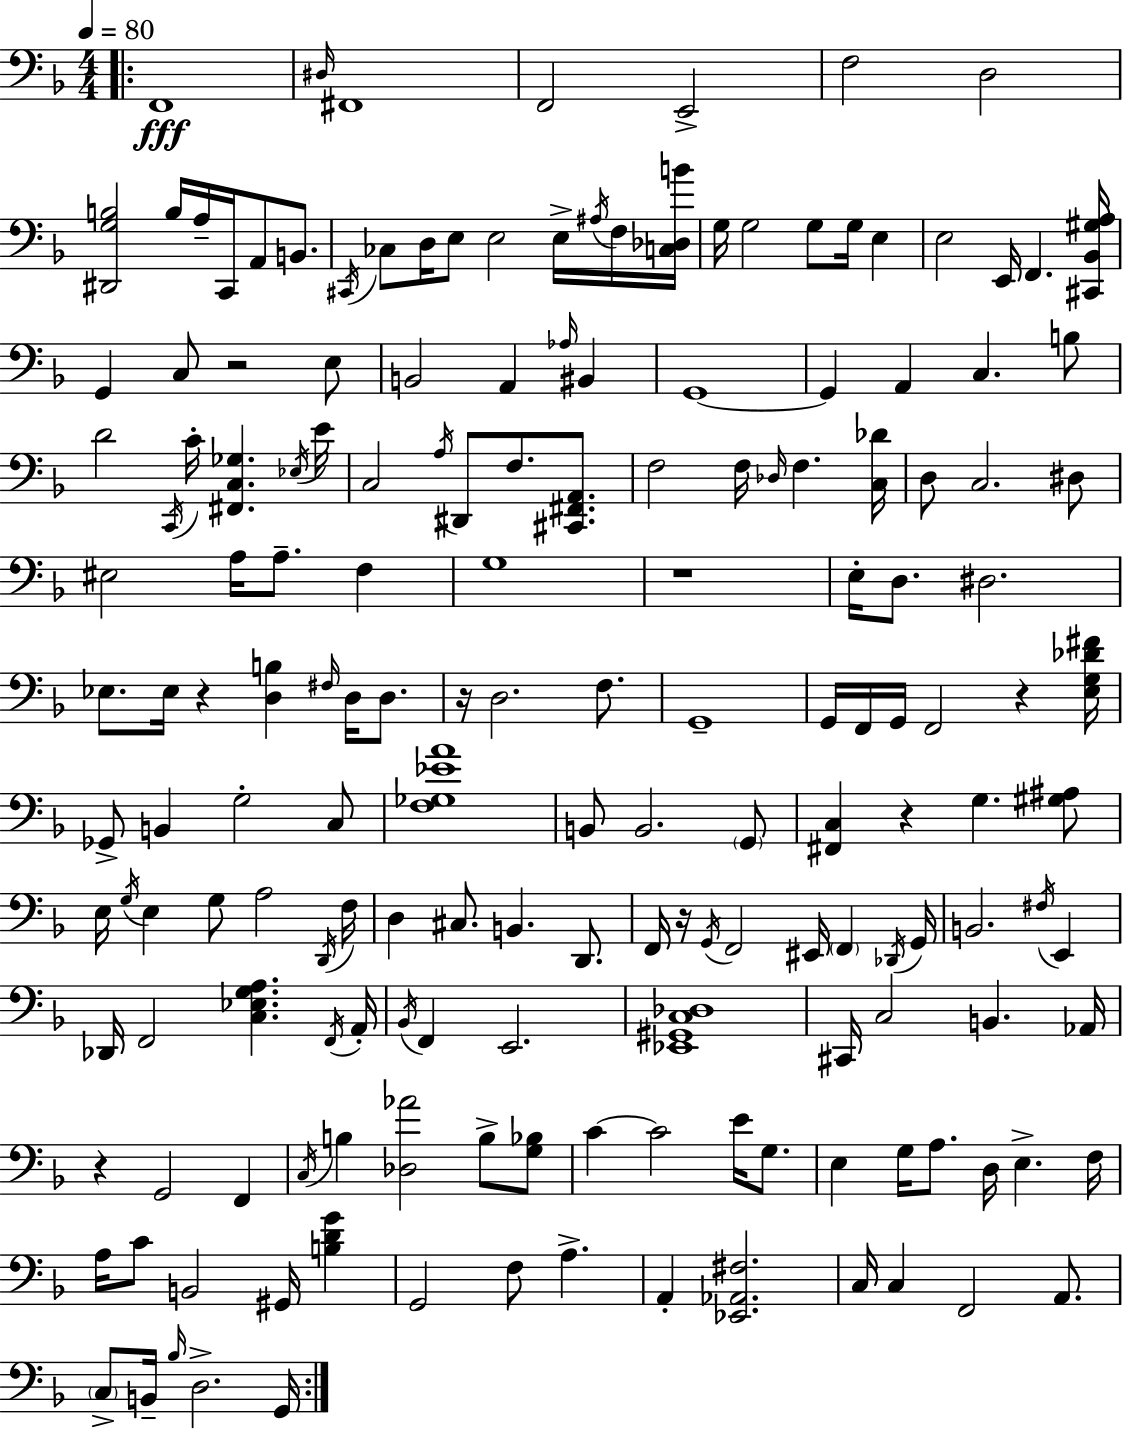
F2/w {D#3/s} F#2/w F2/h E2/h F3/h D3/h [D#2,G3,B3]/h B3/s A3/s C2/s A2/e B2/e. {C#2/s} Cb3/e D3/s E3/e E3/h E3/s {A#3/s} F3/s [C3,Db3,B4]/s G3/s G3/h G3/e G3/s E3/q E3/h E2/s F2/q. [C#2,Bb2,G#3,A3]/s G2/q C3/e R/h E3/e B2/h A2/q {Ab3/s} B#2/q G2/w G2/q A2/q C3/q. B3/e D4/h {C2/s} C4/s [F#2,C3,Gb3]/q. {Eb3/s} E4/s C3/h {A3/s} D#2/e F3/e. [C#2,F#2,A2]/e. F3/h F3/s {Db3/s} F3/q. [C3,Db4]/s D3/e C3/h. D#3/e E#3/h A3/s A3/e. F3/q G3/w R/w E3/s D3/e. D#3/h. Eb3/e. Eb3/s R/q [D3,B3]/q {F#3/s} D3/s D3/e. R/s D3/h. F3/e. G2/w G2/s F2/s G2/s F2/h R/q [E3,G3,Db4,F#4]/s Gb2/e B2/q G3/h C3/e [F3,Gb3,Eb4,A4]/w B2/e B2/h. G2/e [F#2,C3]/q R/q G3/q. [G#3,A#3]/e E3/s {G3/s} E3/q G3/e A3/h {D2/s} F3/s D3/q C#3/e. B2/q. D2/e. F2/s R/s {G2/s} F2/h E#2/s F2/q {Db2/s} G2/s B2/h. {F#3/s} E2/q Db2/s F2/h [C3,Eb3,G3,A3]/q. {F2/s} A2/s {Bb2/s} F2/q E2/h. [Eb2,G#2,C3,Db3]/w C#2/s C3/h B2/q. Ab2/s R/q G2/h F2/q {C3/s} B3/q [Db3,Ab4]/h B3/e [G3,Bb3]/e C4/q C4/h E4/s G3/e. E3/q G3/s A3/e. D3/s E3/q. F3/s A3/s C4/e B2/h G#2/s [B3,D4,G4]/q G2/h F3/e A3/q. A2/q [Eb2,Ab2,F#3]/h. C3/s C3/q F2/h A2/e. C3/e B2/s {Bb3/s} D3/h. G2/s